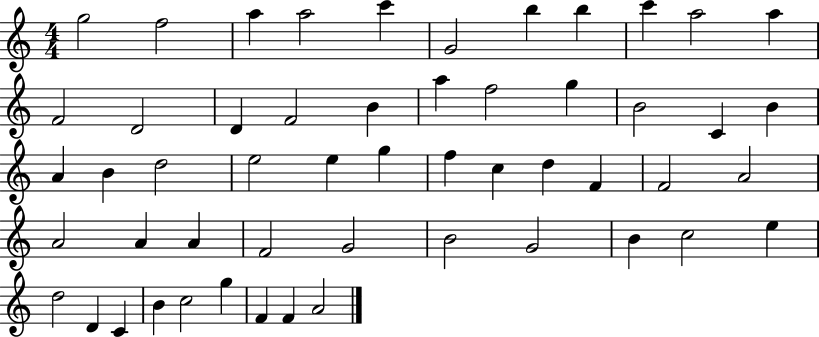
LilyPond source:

{
  \clef treble
  \numericTimeSignature
  \time 4/4
  \key c \major
  g''2 f''2 | a''4 a''2 c'''4 | g'2 b''4 b''4 | c'''4 a''2 a''4 | \break f'2 d'2 | d'4 f'2 b'4 | a''4 f''2 g''4 | b'2 c'4 b'4 | \break a'4 b'4 d''2 | e''2 e''4 g''4 | f''4 c''4 d''4 f'4 | f'2 a'2 | \break a'2 a'4 a'4 | f'2 g'2 | b'2 g'2 | b'4 c''2 e''4 | \break d''2 d'4 c'4 | b'4 c''2 g''4 | f'4 f'4 a'2 | \bar "|."
}